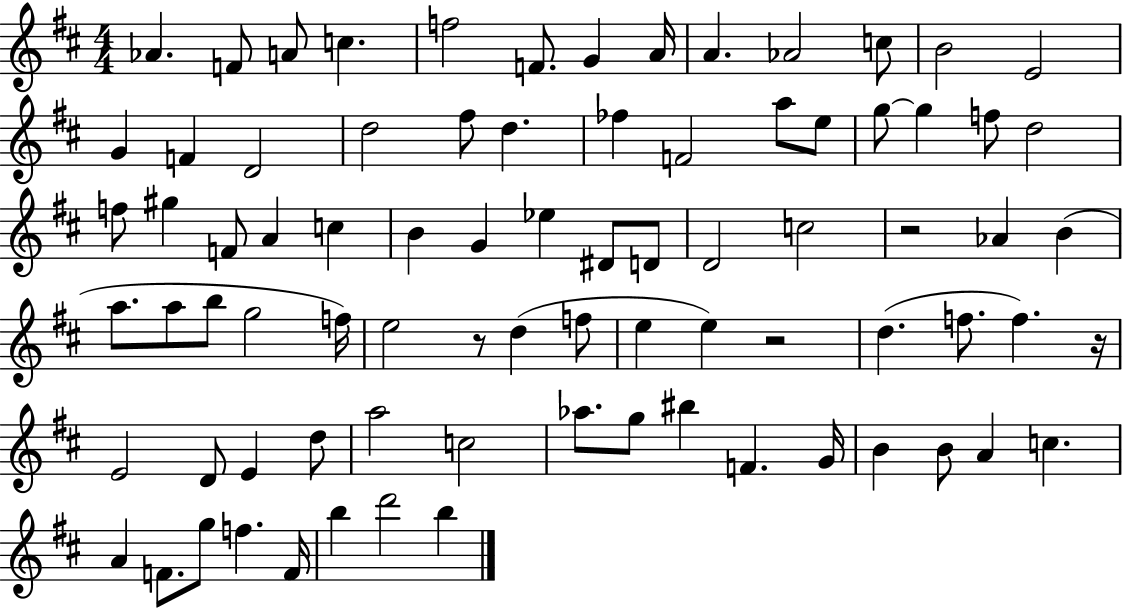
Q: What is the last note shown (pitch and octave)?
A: B5